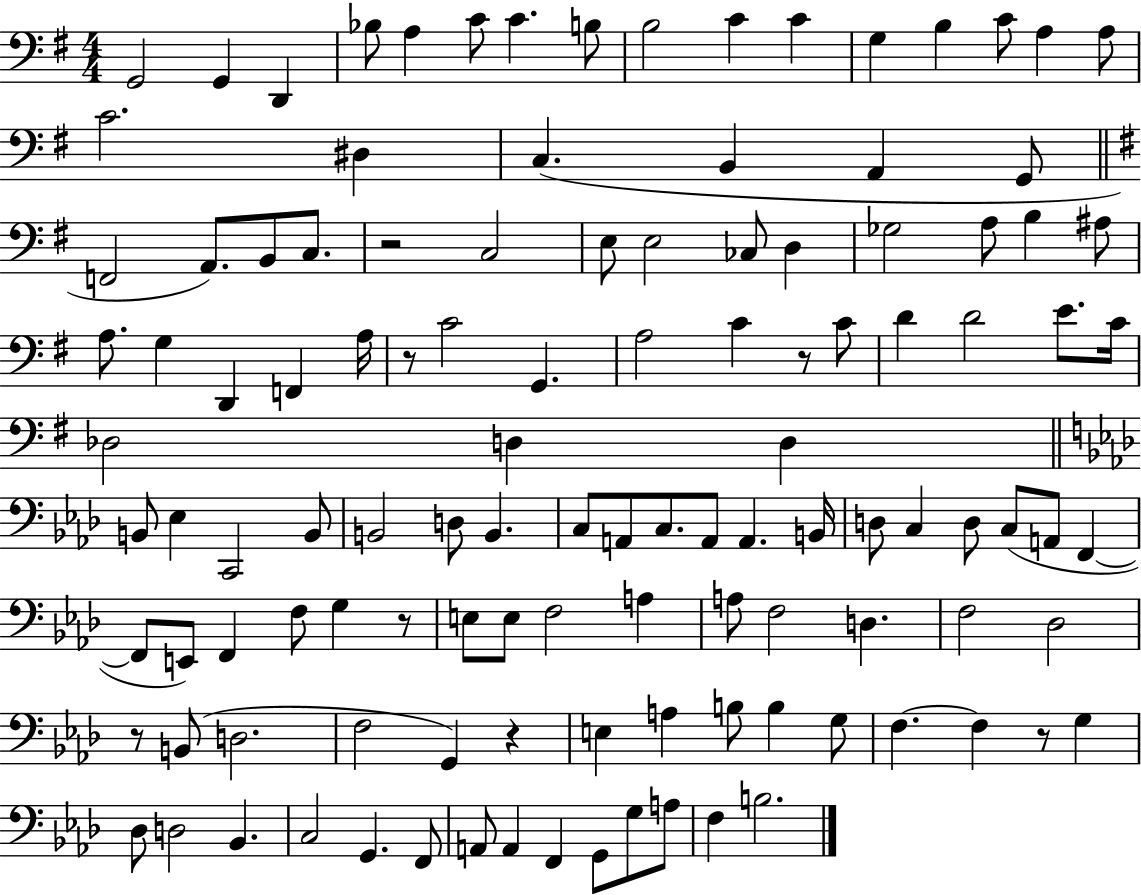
G2/h G2/q D2/q Bb3/e A3/q C4/e C4/q. B3/e B3/h C4/q C4/q G3/q B3/q C4/e A3/q A3/e C4/h. D#3/q C3/q. B2/q A2/q G2/e F2/h A2/e. B2/e C3/e. R/h C3/h E3/e E3/h Cb3/e D3/q Gb3/h A3/e B3/q A#3/e A3/e. G3/q D2/q F2/q A3/s R/e C4/h G2/q. A3/h C4/q R/e C4/e D4/q D4/h E4/e. C4/s Db3/h D3/q D3/q B2/e Eb3/q C2/h B2/e B2/h D3/e B2/q. C3/e A2/e C3/e. A2/e A2/q. B2/s D3/e C3/q D3/e C3/e A2/e F2/q F2/e E2/e F2/q F3/e G3/q R/e E3/e E3/e F3/h A3/q A3/e F3/h D3/q. F3/h Db3/h R/e B2/e D3/h. F3/h G2/q R/q E3/q A3/q B3/e B3/q G3/e F3/q. F3/q R/e G3/q Db3/e D3/h Bb2/q. C3/h G2/q. F2/e A2/e A2/q F2/q G2/e G3/e A3/e F3/q B3/h.